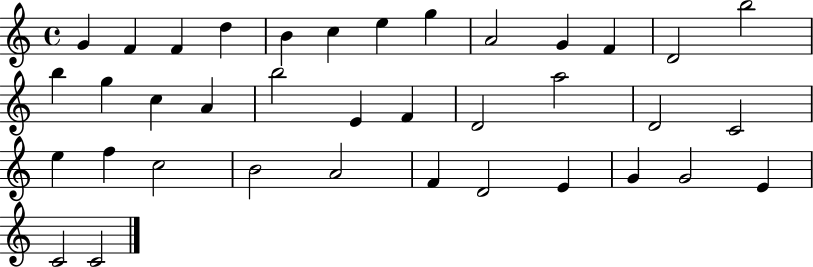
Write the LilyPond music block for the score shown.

{
  \clef treble
  \time 4/4
  \defaultTimeSignature
  \key c \major
  g'4 f'4 f'4 d''4 | b'4 c''4 e''4 g''4 | a'2 g'4 f'4 | d'2 b''2 | \break b''4 g''4 c''4 a'4 | b''2 e'4 f'4 | d'2 a''2 | d'2 c'2 | \break e''4 f''4 c''2 | b'2 a'2 | f'4 d'2 e'4 | g'4 g'2 e'4 | \break c'2 c'2 | \bar "|."
}